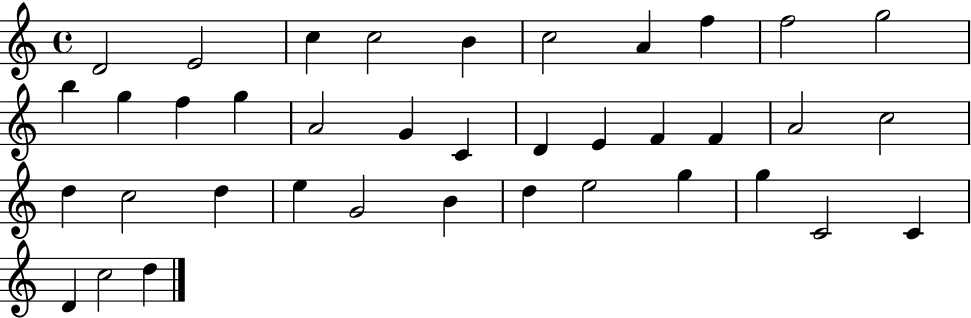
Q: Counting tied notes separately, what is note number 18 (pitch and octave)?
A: D4